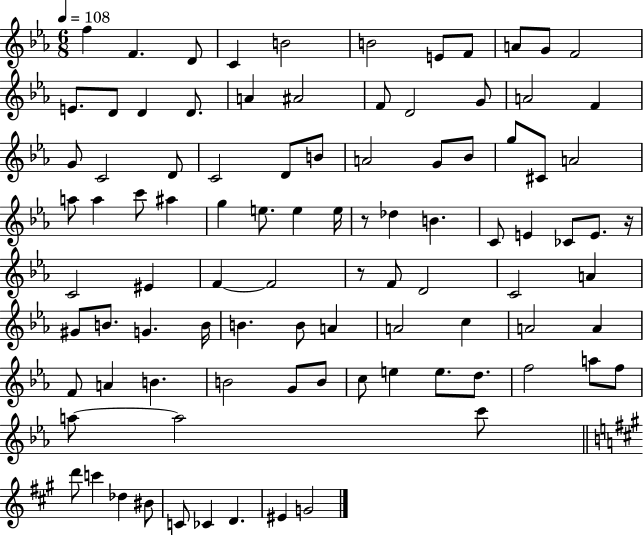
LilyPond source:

{
  \clef treble
  \numericTimeSignature
  \time 6/8
  \key ees \major
  \tempo 4 = 108
  f''4 f'4. d'8 | c'4 b'2 | b'2 e'8 f'8 | a'8 g'8 f'2 | \break e'8. d'8 d'4 d'8. | a'4 ais'2 | f'8 d'2 g'8 | a'2 f'4 | \break g'8 c'2 d'8 | c'2 d'8 b'8 | a'2 g'8 bes'8 | g''8 cis'8 a'2 | \break a''8 a''4 c'''8 ais''4 | g''4 e''8. e''4 e''16 | r8 des''4 b'4. | c'8 e'4 ces'8 e'8. r16 | \break c'2 eis'4 | f'4~ f'2 | r8 f'8 d'2 | c'2 a'4 | \break gis'8 b'8. g'4. b'16 | b'4. b'8 a'4 | a'2 c''4 | a'2 a'4 | \break f'8 a'4 b'4. | b'2 g'8 b'8 | c''8 e''4 e''8. d''8. | f''2 a''8 f''8 | \break a''8~ a''2 c'''8 | \bar "||" \break \key a \major d'''8 c'''4 des''4 bis'8 | c'8 ces'4 d'4. | eis'4 g'2 | \bar "|."
}